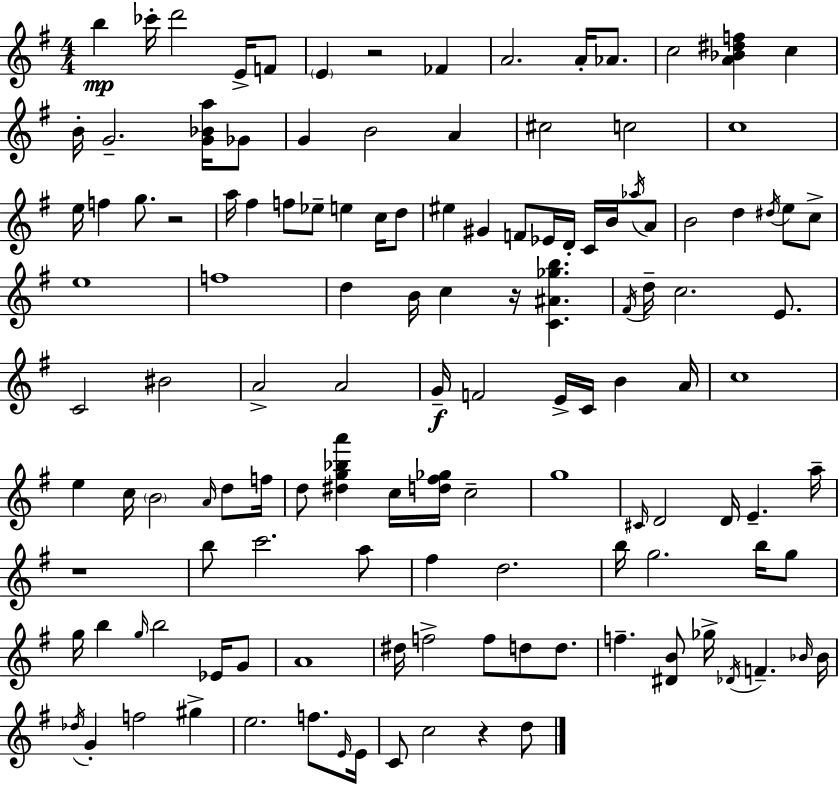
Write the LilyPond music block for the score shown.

{
  \clef treble
  \numericTimeSignature
  \time 4/4
  \key g \major
  b''4\mp ces'''16-. d'''2 e'16-> f'8 | \parenthesize e'4 r2 fes'4 | a'2. a'16-. aes'8. | c''2 <a' bes' dis'' f''>4 c''4 | \break b'16-. g'2.-- <g' bes' a''>16 ges'8 | g'4 b'2 a'4 | cis''2 c''2 | c''1 | \break e''16 f''4 g''8. r2 | a''16 fis''4 f''8 ees''8-- e''4 c''16 d''8 | eis''4 gis'4 f'8 ees'16 d'16-. c'16 b'16 \acciaccatura { aes''16 } a'8 | b'2 d''4 \acciaccatura { dis''16 } e''8 c''8-> | \break e''1 | f''1 | d''4 b'16 c''4 r16 <c' ais' ges'' b''>4. | \acciaccatura { fis'16 } d''16-- c''2. e'8. | \break c'2 bis'2 | a'2-> a'2 | g'16--\f f'2 e'16-> c'16 b'4 a'16 | c''1 | \break e''4 c''16 \parenthesize b'2 \grace { a'16 } d''8 f''16 | d''8 <dis'' g'' bes'' a'''>4 c''16 <d'' fis'' ges''>16 c''2-- | g''1 | \grace { cis'16 } d'2 d'16 e'4.-- a''16-- | \break r1 | b''8 c'''2. a''8 | fis''4 d''2. | b''16 g''2. b''16 g''8 | \break g''16 b''4 \grace { g''16 } b''2 ees'16 g'8 | a'1 | dis''16 f''2-> f''8 d''8 d''8. | f''4.-- <dis' b'>8 ges''16-> \acciaccatura { des'16 } f'4.-- \grace { bes'16 } bes'16 | \break \acciaccatura { des''16 } g'4-. f''2 gis''4-> | e''2. f''8. \grace { e'16 } e'16 | c'8 c''2 r4 d''8 | \bar "|."
}